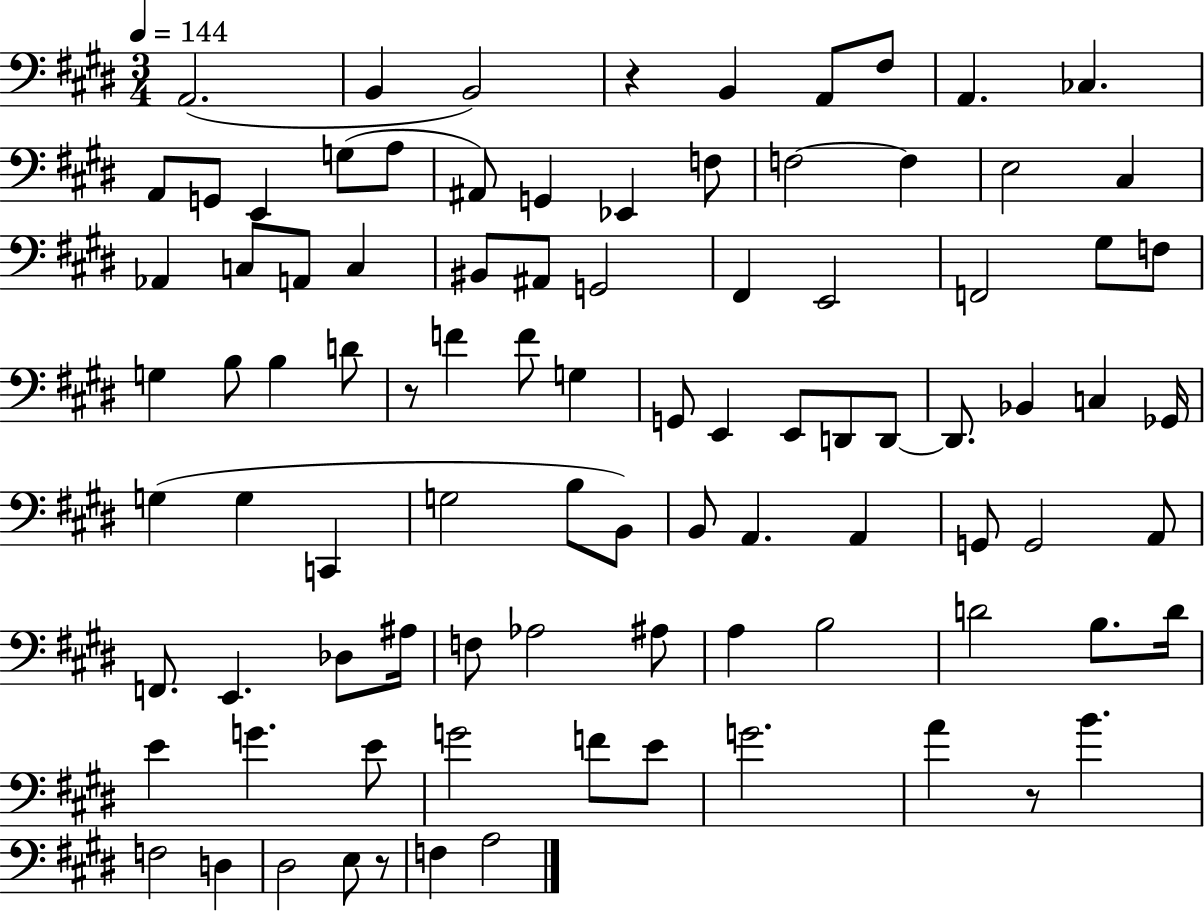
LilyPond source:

{
  \clef bass
  \numericTimeSignature
  \time 3/4
  \key e \major
  \tempo 4 = 144
  a,2.( | b,4 b,2) | r4 b,4 a,8 fis8 | a,4. ces4. | \break a,8 g,8 e,4 g8( a8 | ais,8) g,4 ees,4 f8 | f2~ f4 | e2 cis4 | \break aes,4 c8 a,8 c4 | bis,8 ais,8 g,2 | fis,4 e,2 | f,2 gis8 f8 | \break g4 b8 b4 d'8 | r8 f'4 f'8 g4 | g,8 e,4 e,8 d,8 d,8~ | d,8. bes,4 c4 ges,16 | \break g4( g4 c,4 | g2 b8 b,8) | b,8 a,4. a,4 | g,8 g,2 a,8 | \break f,8. e,4. des8 ais16 | f8 aes2 ais8 | a4 b2 | d'2 b8. d'16 | \break e'4 g'4. e'8 | g'2 f'8 e'8 | g'2. | a'4 r8 b'4. | \break f2 d4 | dis2 e8 r8 | f4 a2 | \bar "|."
}